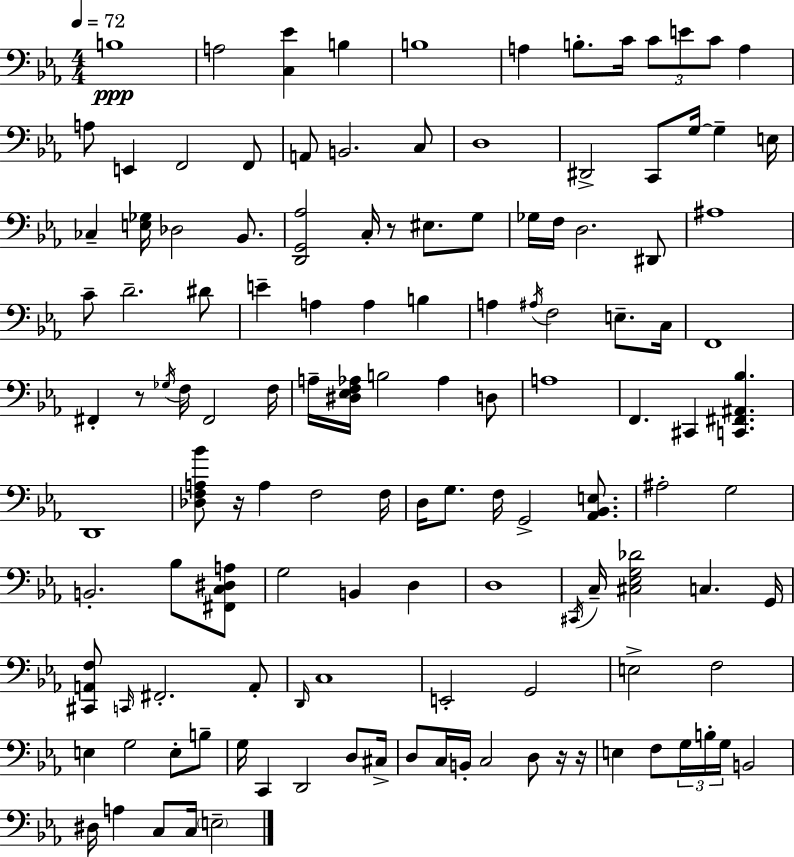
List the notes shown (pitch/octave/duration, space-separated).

B3/w A3/h [C3,Eb4]/q B3/q B3/w A3/q B3/e. C4/s 3(C4/e E4/e C4/e) A3/q A3/e E2/q F2/h F2/e A2/e B2/h. C3/e D3/w D#2/h C2/e G3/s G3/q E3/s Cb3/q [E3,Gb3]/s Db3/h Bb2/e. [D2,G2,Ab3]/h C3/s R/e E#3/e. G3/e Gb3/s F3/s D3/h. D#2/e A#3/w C4/e D4/h. D#4/e E4/q A3/q A3/q B3/q A3/q {A#3/s} F3/h E3/e. C3/s F2/w F#2/q R/e {Gb3/s} F3/s F#2/h F3/s A3/s [D#3,Eb3,F3,Ab3]/s B3/h Ab3/q D3/e A3/w F2/q. C#2/q [C2,F#2,A#2,Bb3]/q. D2/w [Db3,F3,A3,Bb4]/e R/s A3/q F3/h F3/s D3/s G3/e. F3/s G2/h [Ab2,Bb2,E3]/e. A#3/h G3/h B2/h. Bb3/e [F#2,C3,D#3,A3]/e G3/h B2/q D3/q D3/w {C#2/s} C3/s [C#3,Eb3,G3,Db4]/h C3/q. G2/s [C#2,A2,F3]/e {C2/s} F#2/h. A2/e {D2/s} C3/w E2/h G2/h E3/h F3/h E3/q G3/h E3/e B3/e G3/s C2/q D2/h D3/e C#3/s D3/e C3/s B2/s C3/h D3/e R/s R/s E3/q F3/e 3(G3/s B3/s G3/s) B2/h D#3/s A3/q C3/e C3/s E3/h